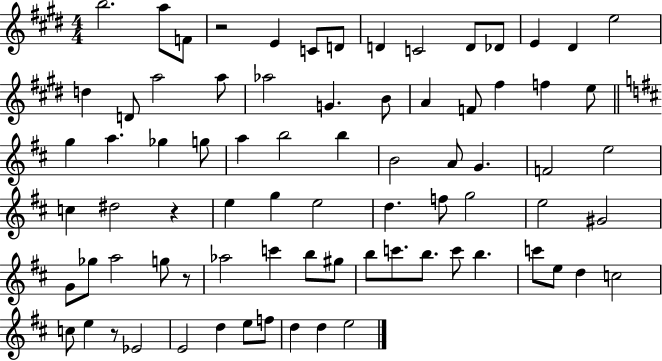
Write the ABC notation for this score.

X:1
T:
M:4/4
L:1/8
K:E
b6 a =F | z4 E2 =C =D | =D2 =C4 =D _D | E2 D2 e4 |
=d2 =D a4 a | _a4 =G3 B | A2 =F ^f2 =f2 e ||
K:Bm
g2 a3 _g2 =g | a2 b4 b2 | B4 A G3 | =F4 e4 |
=c2 ^d4 z2 | e2 g2 e4 | d3 =f g4 | e4 ^G4 |
G _g a4 =g z | _a4 =c'2 b ^g | b =c'3/2 b3/2 =c' b3 | =c' e d2 =c4 |
=c e2 z _E4 | E4 d2 e =f | d2 d2 e4 |]